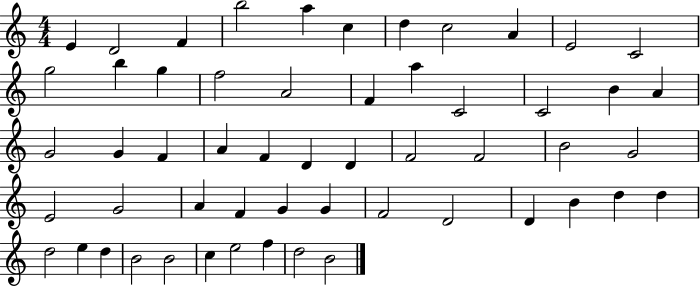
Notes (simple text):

E4/q D4/h F4/q B5/h A5/q C5/q D5/q C5/h A4/q E4/h C4/h G5/h B5/q G5/q F5/h A4/h F4/q A5/q C4/h C4/h B4/q A4/q G4/h G4/q F4/q A4/q F4/q D4/q D4/q F4/h F4/h B4/h G4/h E4/h G4/h A4/q F4/q G4/q G4/q F4/h D4/h D4/q B4/q D5/q D5/q D5/h E5/q D5/q B4/h B4/h C5/q E5/h F5/q D5/h B4/h